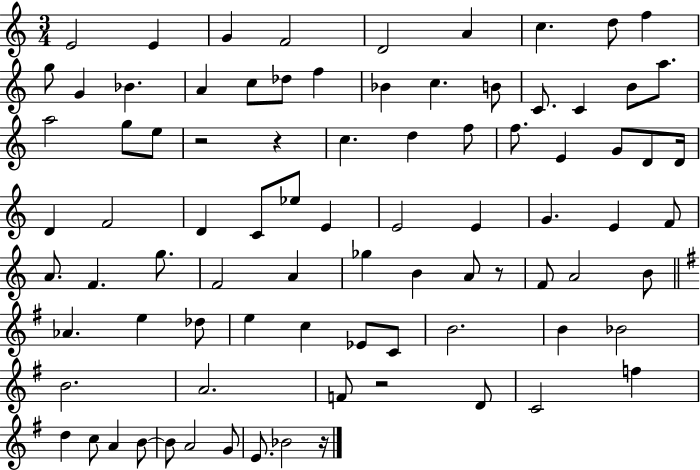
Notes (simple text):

E4/h E4/q G4/q F4/h D4/h A4/q C5/q. D5/e F5/q G5/e G4/q Bb4/q. A4/q C5/e Db5/e F5/q Bb4/q C5/q. B4/e C4/e. C4/q B4/e A5/e. A5/h G5/e E5/e R/h R/q C5/q. D5/q F5/e F5/e. E4/q G4/e D4/e D4/s D4/q F4/h D4/q C4/e Eb5/e E4/q E4/h E4/q G4/q. E4/q F4/e A4/e. F4/q. G5/e. F4/h A4/q Gb5/q B4/q A4/e R/e F4/e A4/h B4/e Ab4/q. E5/q Db5/e E5/q C5/q Eb4/e C4/e B4/h. B4/q Bb4/h B4/h. A4/h. F4/e R/h D4/e C4/h F5/q D5/q C5/e A4/q B4/e B4/e A4/h G4/e E4/e. Bb4/h R/s